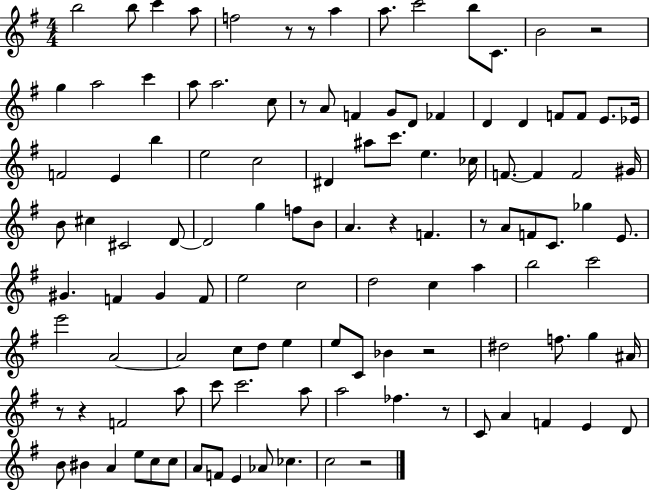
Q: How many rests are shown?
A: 11